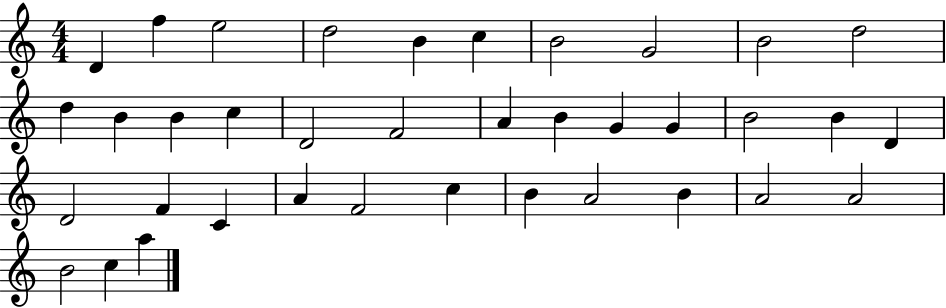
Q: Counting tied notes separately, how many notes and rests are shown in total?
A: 37